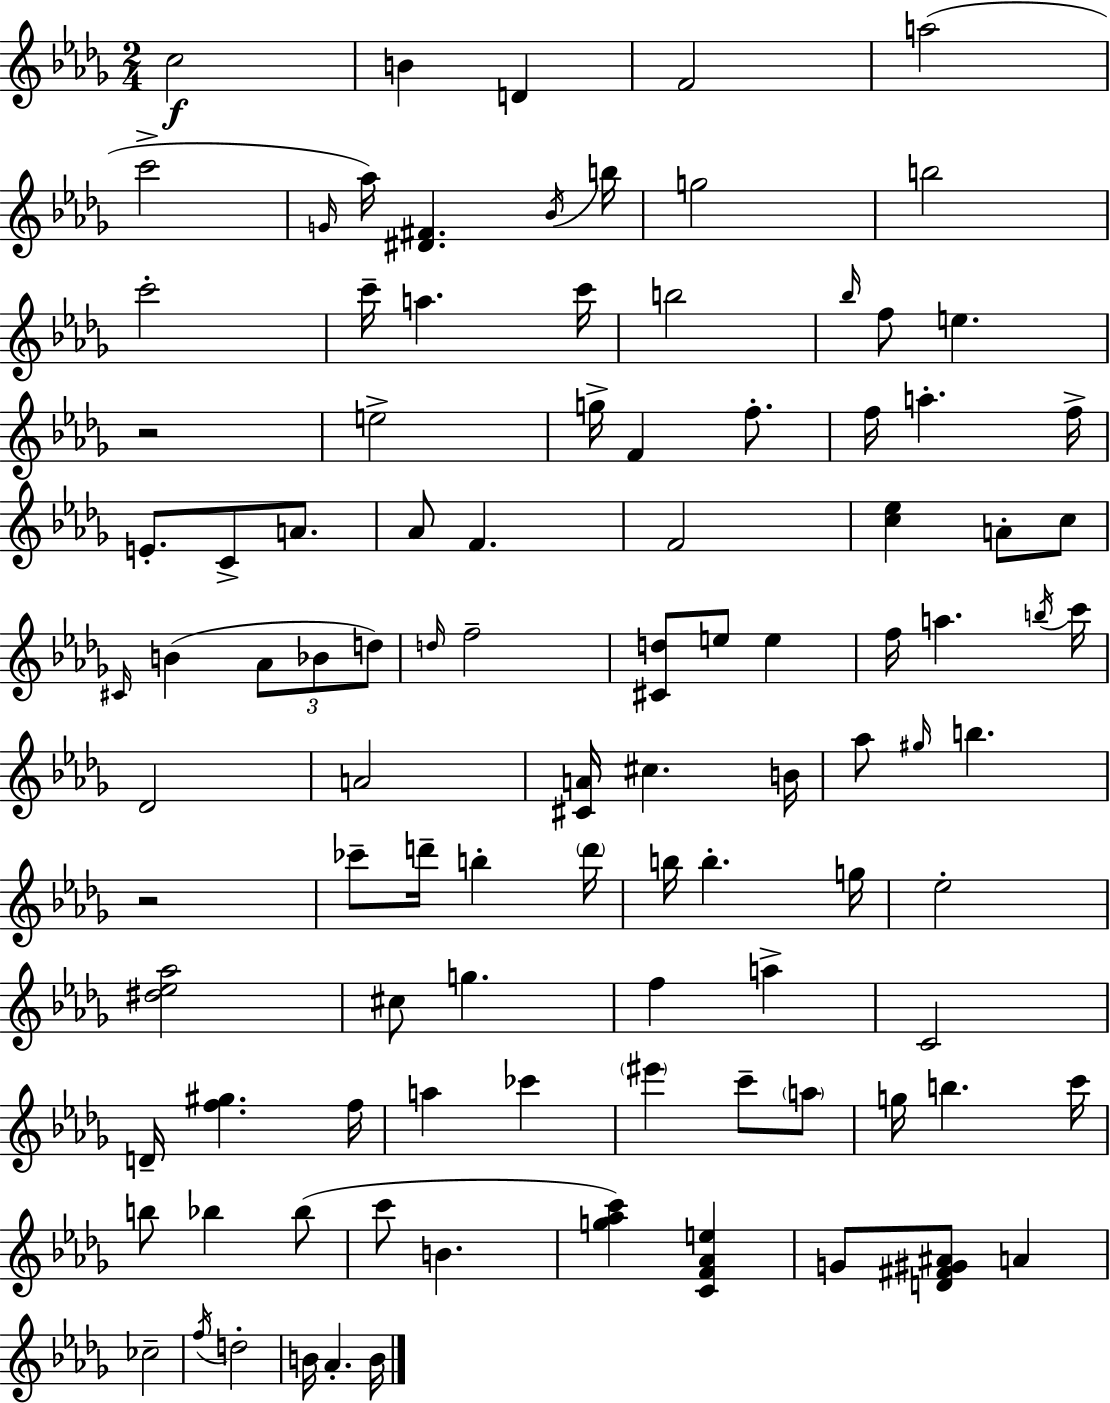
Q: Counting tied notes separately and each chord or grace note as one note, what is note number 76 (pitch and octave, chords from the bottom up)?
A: F5